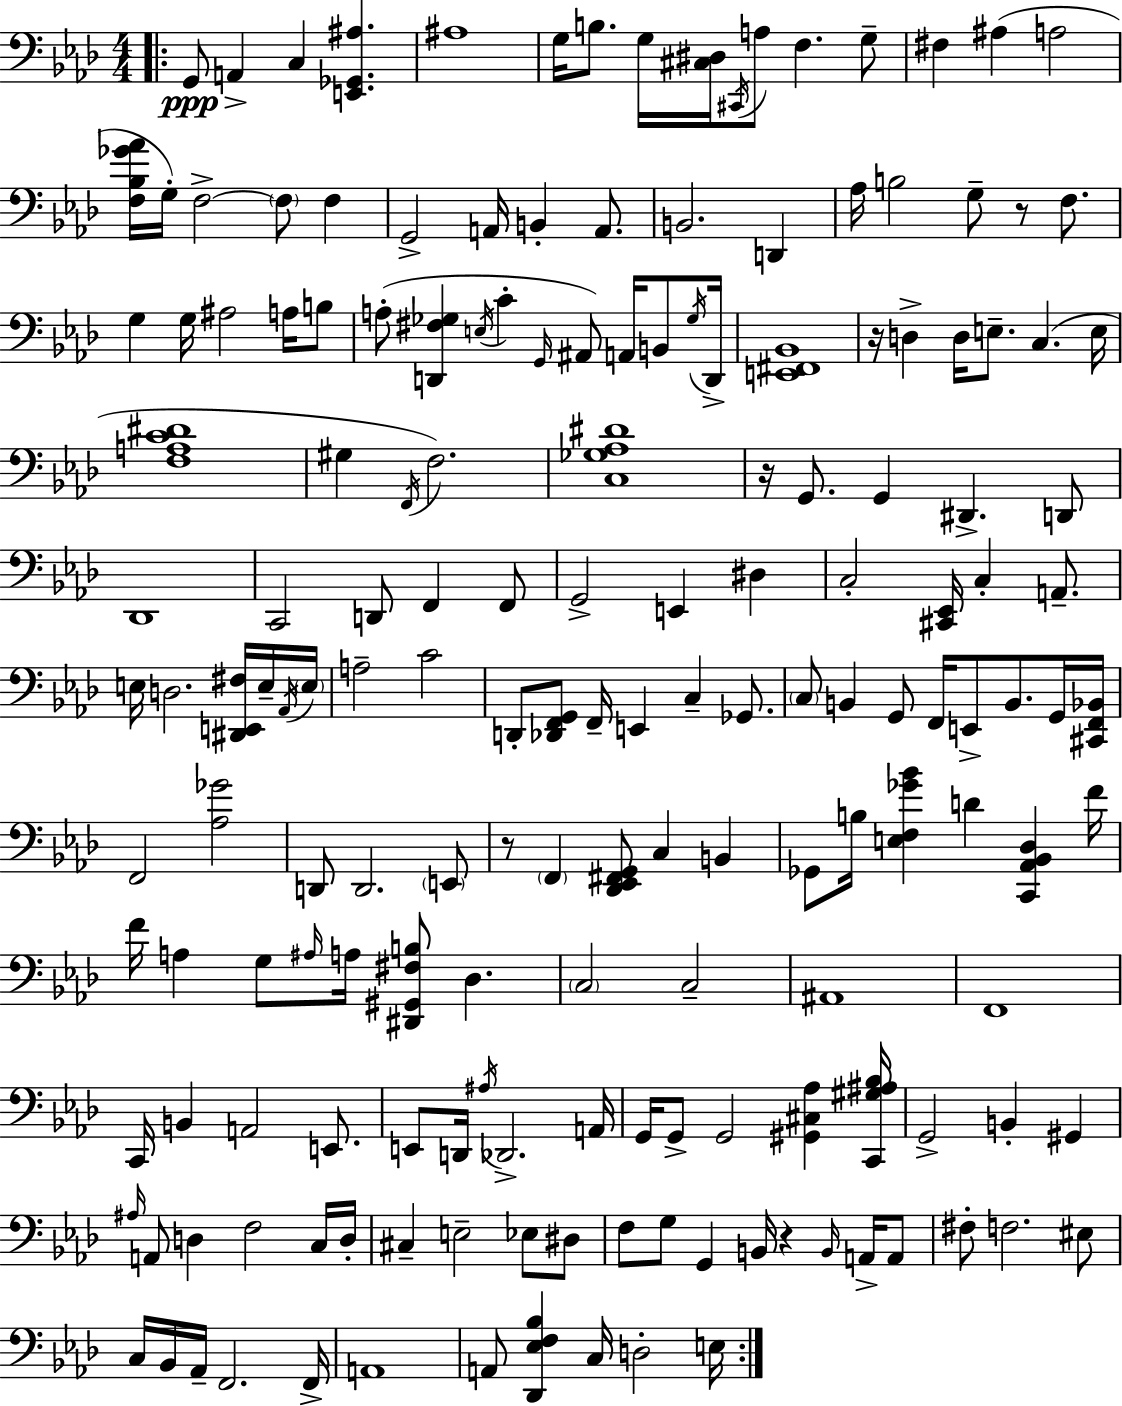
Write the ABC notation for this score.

X:1
T:
M:4/4
L:1/8
K:Ab clef=bass
|: !ppp!G,, !accent!=A,,2 C,2 [=E,,_G,,^A,]3 | ^A,8 | G,/2 =B,3/2 G,/2 [^C,^D,]/2 {/^C,,/2} =A, F,3 !tenuto!G, | ^F,2 (^A,2 =A,4 |
[F,B,_GA]/2 .=G,/2) !accent!F,4- F, F,2 | !accent!G,,4 =A,,/2 .=B,,2 =A,,3/2 | =B,,6 =D,,2 | A,/2 =B,4 !tenuto!G, z F,3/2 |
G,2 G,/2 ^A,4 =A,/2 =B, | (.=A, [=D,,^F,_G,]2 {/=E,/2} .C2 {=G,,/2} ^A,,) =A,,/2 =B,, {/_G,/2} !accent!=D,,/2 | [=E,,^F,,B,,]8 | z/2 !accent!=D,2 =D,/2 !tenuto!=E,3/2 (C,3 =E,/2 |
[F,=A,C^D]8 | ^G,2 {/F,,/2} F,6) | [C,_G,A,^D]8 | z/2 G,,3/2 G,,2 !accent!^D,,3 =D,, |
D,,8 | C,,4 =D,, F,,2 F,, | !accent!G,,4 =E,,2 ^D,2 | .C,4 [^C,,E,,]/2 .=C,2 !tenuto!=A,,3/2 |
=E,/2 =D,6 [^D,,=E,,^F,]/2 !tenuto!=E,/2 {/A,,/2} =E,/2 | !tenuto!=A,4 C4 | .=D,, [_D,,F,,G,,] !tenuto!F,,/2 =E,,2 !tenuto!C,2 _G,,3/2 | C, =B,,2 G,, F,,/2 !accent!=E,, =B,,3/2 G,,/2 [^C,,F,,_B,,]/2 |
F,,4 [A,_G]4 | =D,, =D,,6 =E,, | z F,,2 [D,,E,,^F,,G,,] C,2 =B,,2 | _G,, =B,/2 [=E,F,_G_B]2 =D2 [C,,A,,_B,,_D,]2 F/2 |
F/2 =A,2 G, {^A,/2} =A,/2 [^D,,^G,,^F,=B,] _D,3 | C,4 !tenuto!C,4 | ^A,,8 | F,,8 |
C,,/2 =B,,2 =A,,4 =E,,3/2 | =E,, =D,,/2 {/^A,/2} !accent!_D,,6 =A,,/2 | G,,/2 !accent!G,, G,,4 [^G,,^C,A,]2 [=C,,^G,^A,B,]/2 | !accent!G,,4 .=B,,2 ^G,,2 |
{^A,/2} =A,, =D,2 F,4 C,/2 .=D,/2 | !tenuto!^C,2 !tenuto!=E,4 _E, ^D, | F, G, G,,2 =B,,/2 z2 {=B,,/2} !accent!=A,,/2 =A,, | .^F, =F,6 ^E, |
C,/2 B,,/2 !tenuto!A,,/2 F,,6 !accent!F,,/2 | =A,,8 | =A,, [D,,E,F,B,]2 C,/2 .=D,4 =E,/2 :|